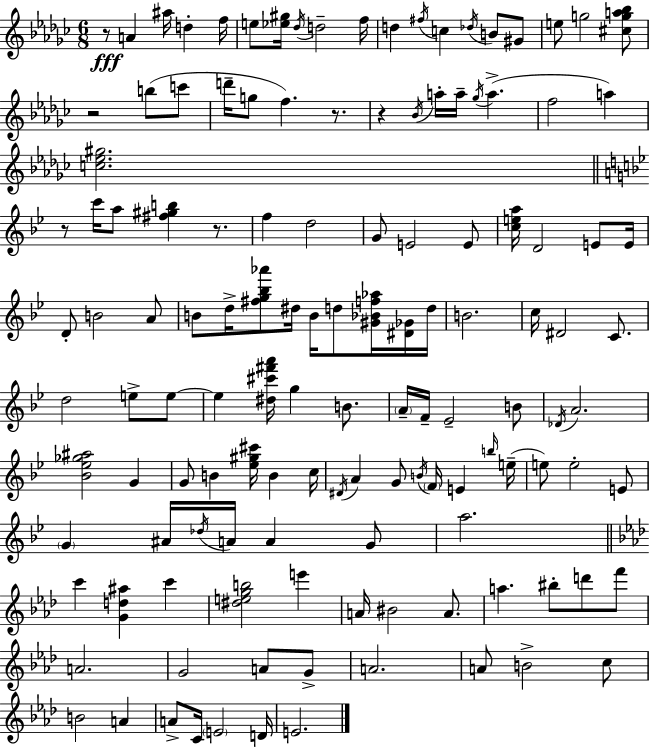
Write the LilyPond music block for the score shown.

{
  \clef treble
  \numericTimeSignature
  \time 6/8
  \key ees \minor
  r8\fff a'4 ais''16 d''4-. f''16 | e''8 <ees'' gis''>16 \acciaccatura { des''16 } d''2-- f''16 | d''4 \acciaccatura { fis''16 } c''4 \acciaccatura { des''16 } b'8 gis'8 | e''8 g''2 <cis'' g'' a'' bes''>8 | \break r2 b''8( c'''8 | d'''16-- g''8 f''4.) r8. | r4 \acciaccatura { bes'16 } a''16-. a''16-- \acciaccatura { ges''16 } a''4.->( | f''2 a''4) | \break <c'' ees'' gis''>2. | \bar "||" \break \key bes \major r8 c'''16 a''8 <fis'' gis'' b''>4 r8. | f''4 d''2 | g'8 e'2 e'8 | <c'' e'' a''>16 d'2 e'8 e'16 | \break d'8-. b'2 a'8 | b'8 d''16-> <fis'' g'' bes'' aes'''>8 dis''16 b'16 d''8 <gis' bes' f'' aes''>16 <dis' ges'>16 d''16 | b'2. | c''16 dis'2 c'8. | \break d''2 e''8-> e''8~ | e''4 <dis'' cis''' fis''' a'''>16 g''4 b'8. | \parenthesize a'16-- f'16-- ees'2-- b'8 | \acciaccatura { des'16 } a'2. | \break <bes' ees'' ges'' ais''>2 g'4 | g'8 b'4 <ees'' gis'' cis'''>16 b'4 c''16 | \acciaccatura { dis'16 } a'4 g'8 \acciaccatura { b'16 } \parenthesize f'16 e'4 \grace { b''16 }( e''16-- | e''8) e''2-. e'8 | \break \parenthesize g'4 ais'16 \acciaccatura { des''16 } a'16 a'4 g'8 | a''2. | \bar "||" \break \key f \minor c'''4 <g' d'' ais''>4 c'''4 | <dis'' e'' g'' b''>2 e'''4 | a'16 bis'2 a'8. | a''4. bis''8-. d'''8 f'''8 | \break a'2. | g'2 a'8 g'8-> | a'2. | a'8 b'2-> c''8 | \break b'2 a'4 | a'8-> c'16 \parenthesize e'2 d'16 | e'2. | \bar "|."
}